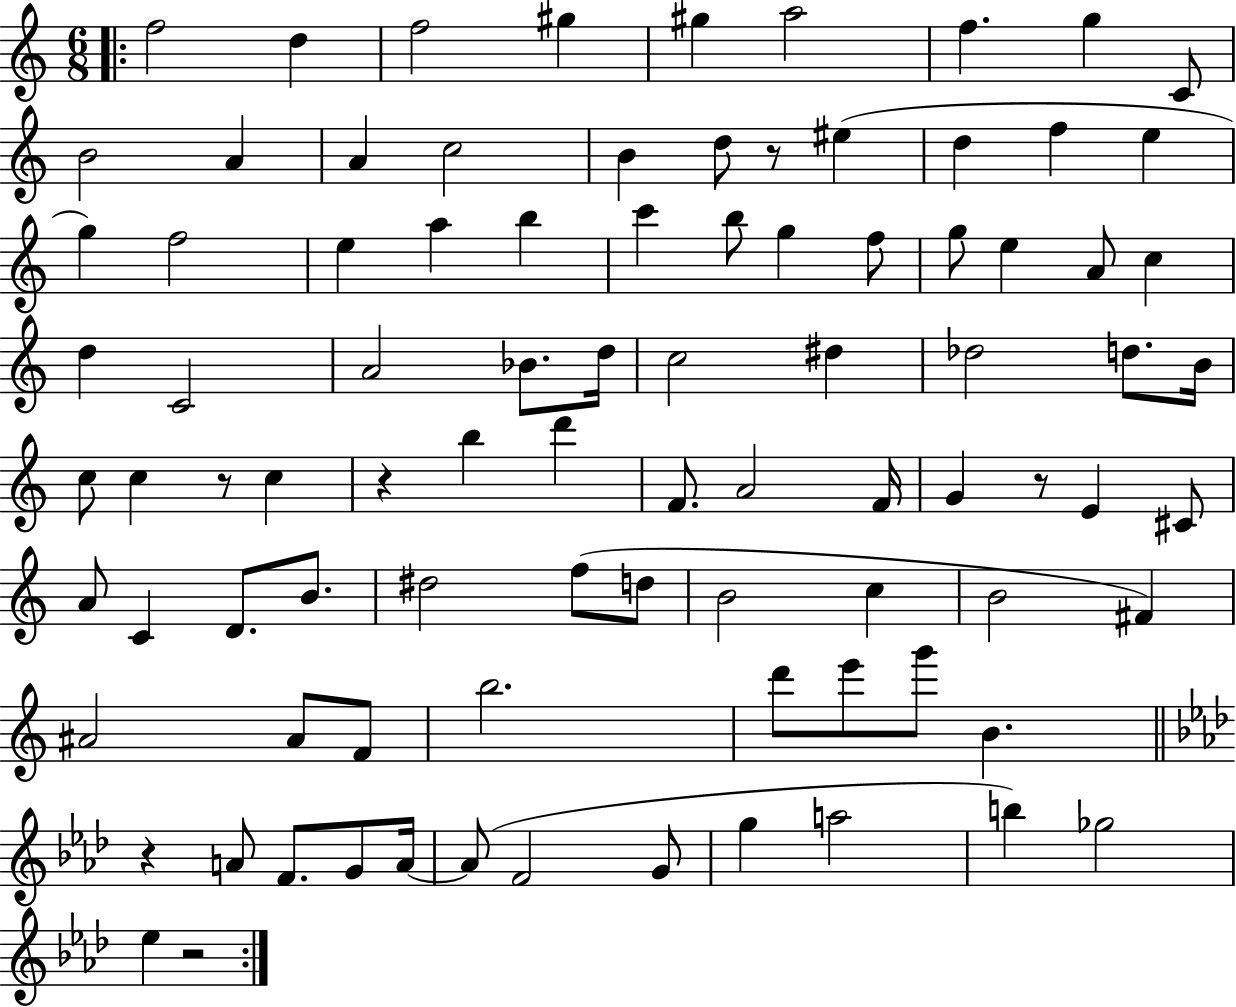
{
  \clef treble
  \numericTimeSignature
  \time 6/8
  \key c \major
  \repeat volta 2 { \bar ".|:" f''2 d''4 | f''2 gis''4 | gis''4 a''2 | f''4. g''4 c'8 | \break b'2 a'4 | a'4 c''2 | b'4 d''8 r8 eis''4( | d''4 f''4 e''4 | \break g''4) f''2 | e''4 a''4 b''4 | c'''4 b''8 g''4 f''8 | g''8 e''4 a'8 c''4 | \break d''4 c'2 | a'2 bes'8. d''16 | c''2 dis''4 | des''2 d''8. b'16 | \break c''8 c''4 r8 c''4 | r4 b''4 d'''4 | f'8. a'2 f'16 | g'4 r8 e'4 cis'8 | \break a'8 c'4 d'8. b'8. | dis''2 f''8( d''8 | b'2 c''4 | b'2 fis'4) | \break ais'2 ais'8 f'8 | b''2. | d'''8 e'''8 g'''8 b'4. | \bar "||" \break \key f \minor r4 a'8 f'8. g'8 a'16~ | a'8( f'2 g'8 | g''4 a''2 | b''4) ges''2 | \break ees''4 r2 | }
}